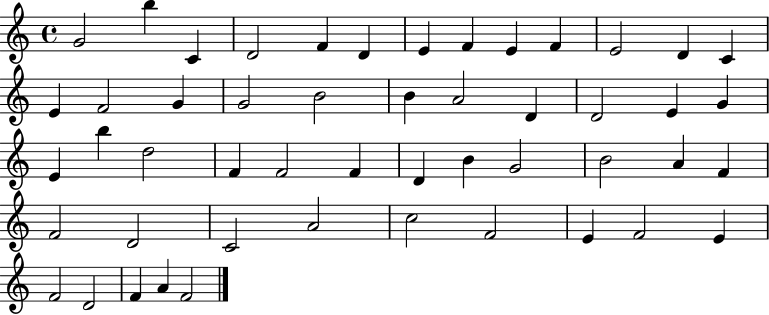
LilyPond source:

{
  \clef treble
  \time 4/4
  \defaultTimeSignature
  \key c \major
  g'2 b''4 c'4 | d'2 f'4 d'4 | e'4 f'4 e'4 f'4 | e'2 d'4 c'4 | \break e'4 f'2 g'4 | g'2 b'2 | b'4 a'2 d'4 | d'2 e'4 g'4 | \break e'4 b''4 d''2 | f'4 f'2 f'4 | d'4 b'4 g'2 | b'2 a'4 f'4 | \break f'2 d'2 | c'2 a'2 | c''2 f'2 | e'4 f'2 e'4 | \break f'2 d'2 | f'4 a'4 f'2 | \bar "|."
}